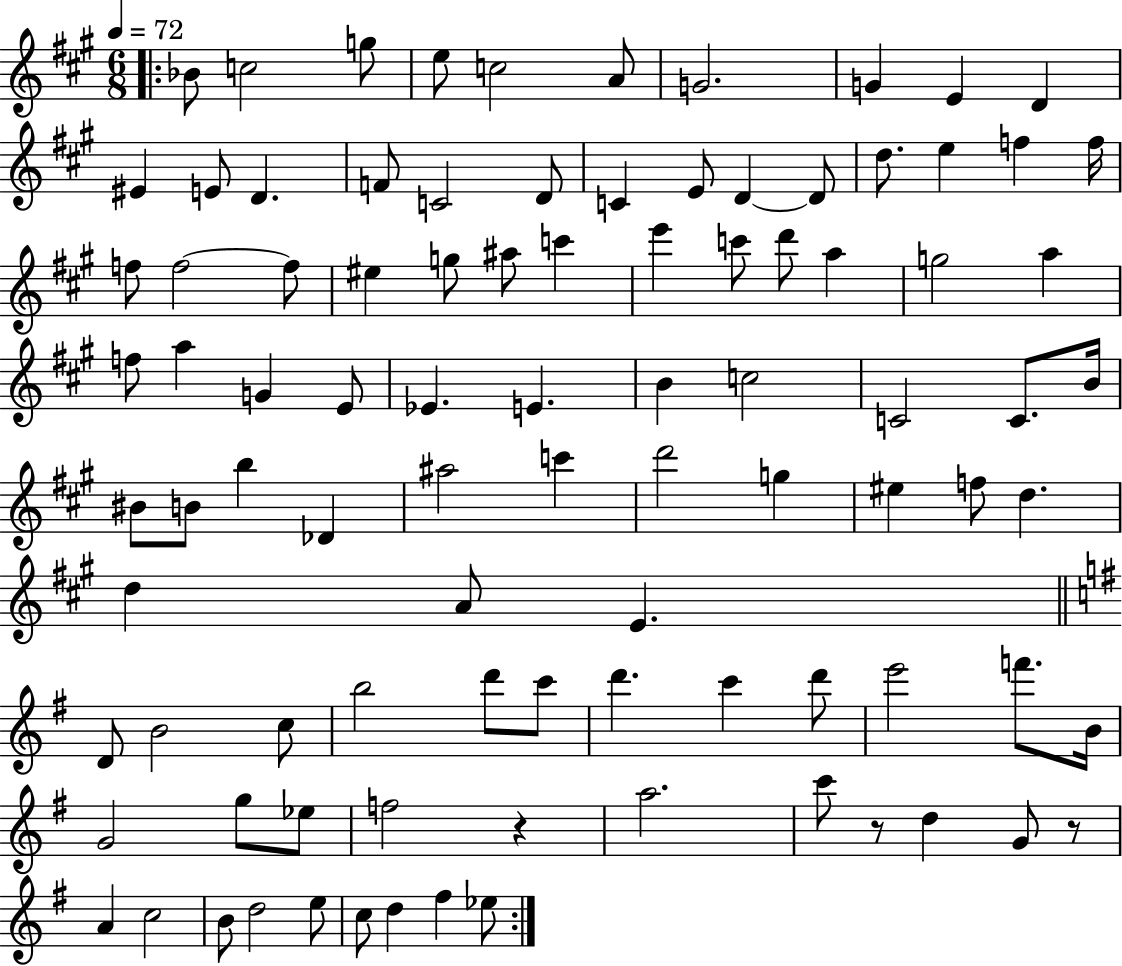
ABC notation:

X:1
T:
M:6/8
L:1/8
Q:1/4=72
K:A
|: _B =c4 =g | e =c4 A | =G6 | =G2 E2 D2 |
^E2 =E D3 | =F =C4 D | =C2 E D2- D | d3/2 e2 =f2 =f/2 |
=f =f4- =f | ^e2 =g ^a =c'2 | e'2 =c' d' a2 | =g4 a2 |
=f a2 =G2 E | _E3 =E3 | B2 =c4 | =C4 =C3/2 B/2 |
^B =B =b2 _D2 | ^a4 =c'2 | d'4 =g2 | ^e2 =f d3 |
d2 A E3 ||
K:G
D B4 c | b4 d' c' | d'3 c'2 d' | e'4 =f'3/2 B/2 |
G4 g _e | =f4 z2 | a6 | c' z d2 G z |
A2 c4 | B d4 e | c d2 f2 _e :|